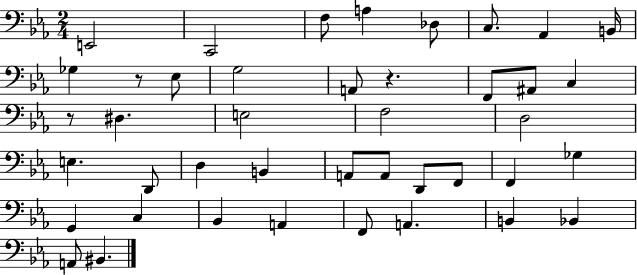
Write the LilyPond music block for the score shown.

{
  \clef bass
  \numericTimeSignature
  \time 2/4
  \key ees \major
  e,2 | c,2 | f8 a4 des8 | c8. aes,4 b,16 | \break ges4 r8 ees8 | g2 | a,8 r4. | f,8 ais,8 c4 | \break r8 dis4. | e2 | f2 | d2 | \break e4. d,8 | d4 b,4 | a,8 a,8 d,8 f,8 | f,4 ges4 | \break g,4 c4 | bes,4 a,4 | f,8 a,4. | b,4 bes,4 | \break a,8 bis,4. | \bar "|."
}